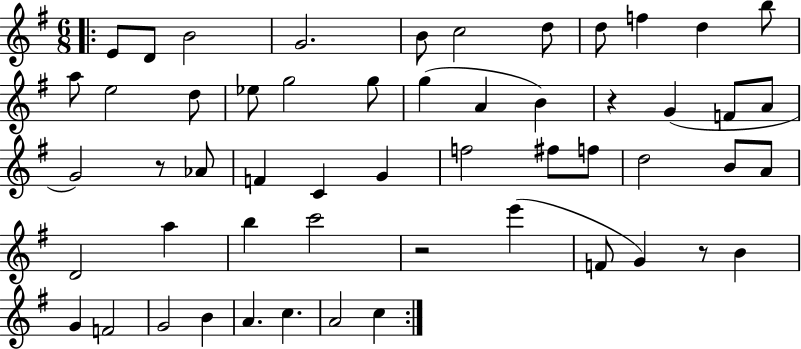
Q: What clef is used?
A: treble